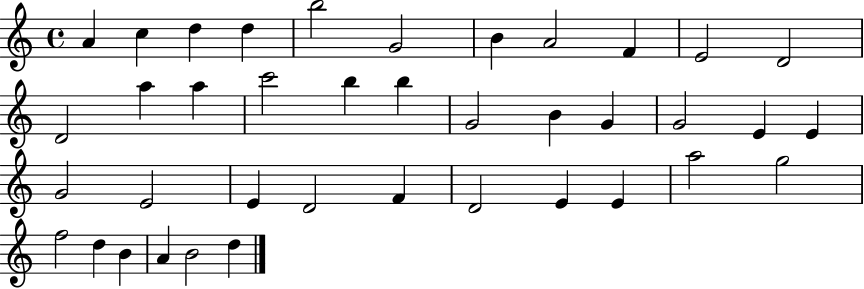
A4/q C5/q D5/q D5/q B5/h G4/h B4/q A4/h F4/q E4/h D4/h D4/h A5/q A5/q C6/h B5/q B5/q G4/h B4/q G4/q G4/h E4/q E4/q G4/h E4/h E4/q D4/h F4/q D4/h E4/q E4/q A5/h G5/h F5/h D5/q B4/q A4/q B4/h D5/q